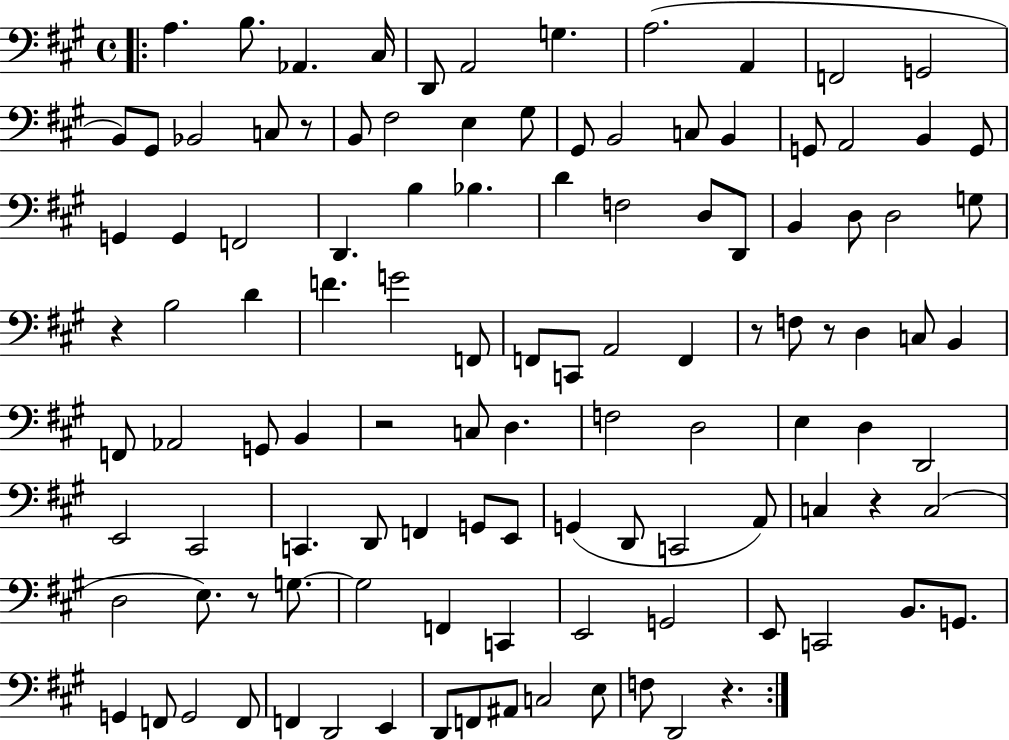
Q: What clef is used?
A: bass